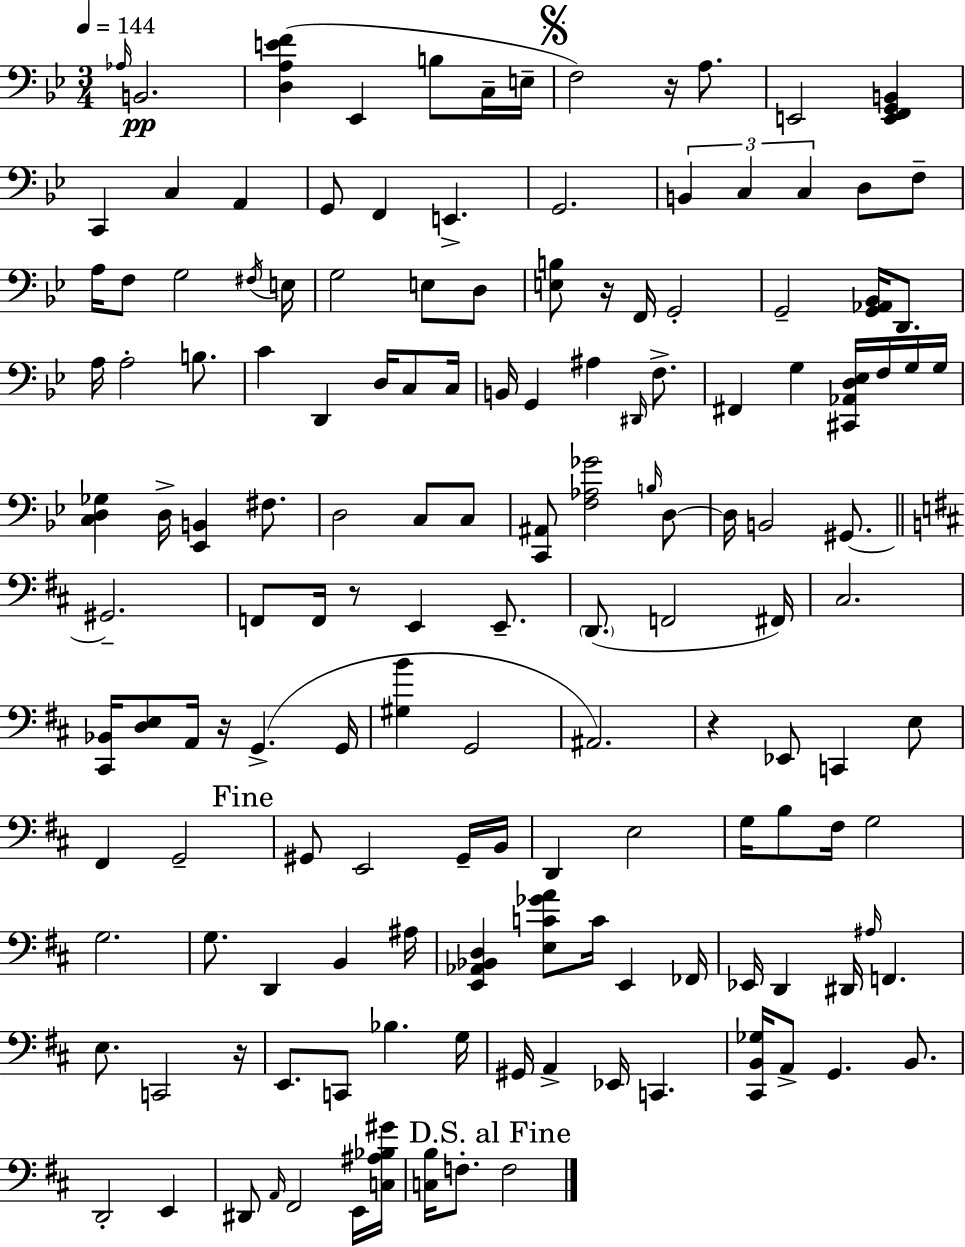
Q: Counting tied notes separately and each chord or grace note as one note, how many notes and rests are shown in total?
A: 147